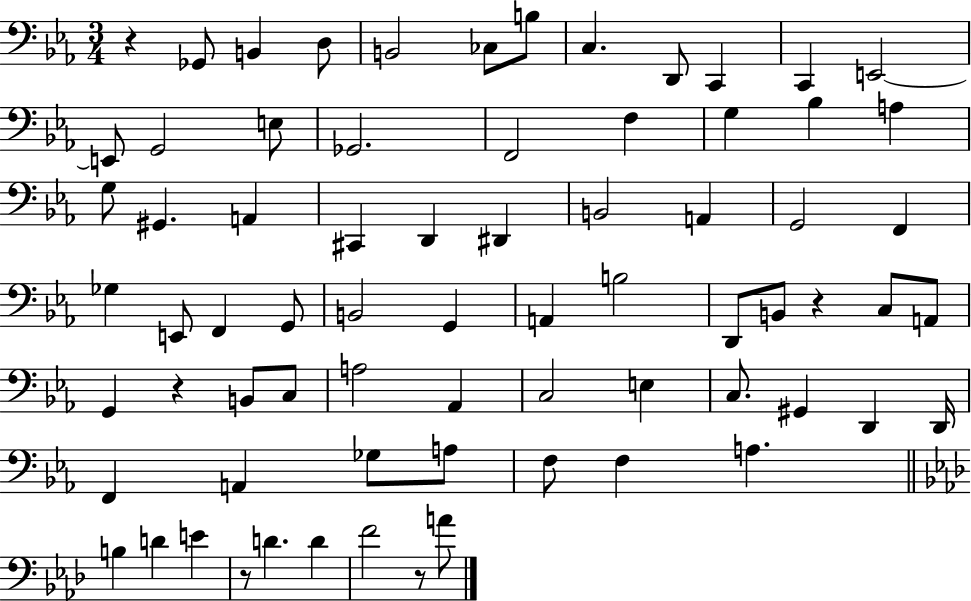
{
  \clef bass
  \numericTimeSignature
  \time 3/4
  \key ees \major
  r4 ges,8 b,4 d8 | b,2 ces8 b8 | c4. d,8 c,4 | c,4 e,2~ | \break e,8 g,2 e8 | ges,2. | f,2 f4 | g4 bes4 a4 | \break g8 gis,4. a,4 | cis,4 d,4 dis,4 | b,2 a,4 | g,2 f,4 | \break ges4 e,8 f,4 g,8 | b,2 g,4 | a,4 b2 | d,8 b,8 r4 c8 a,8 | \break g,4 r4 b,8 c8 | a2 aes,4 | c2 e4 | c8. gis,4 d,4 d,16 | \break f,4 a,4 ges8 a8 | f8 f4 a4. | \bar "||" \break \key aes \major b4 d'4 e'4 | r8 d'4. d'4 | f'2 r8 a'8 | \bar "|."
}